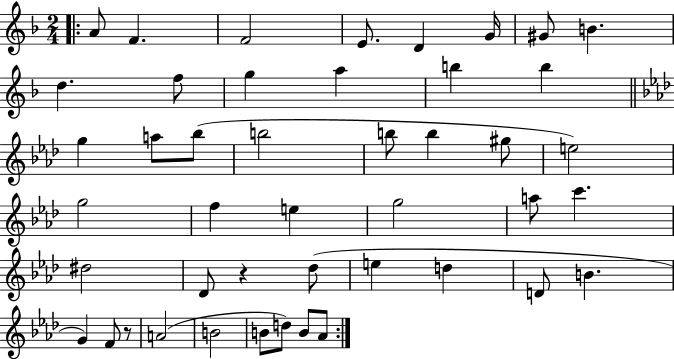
X:1
T:
M:2/4
L:1/8
K:F
|: A F3 | F4 | E3/2 D2 G/2 | ^G =B3 |
d3 f | g2 a2 | =b2 =b2 ||
K:Ab
g2 =a (b | =b4 | =b =b2 ^g | =e4) |
g4 | f2 =e2 | g4 | =a c'3 |
^d4 | D z2 (d | =e2 =d2 | =D =B3 |
G2) F z | (=A4 | =B4 | =B =d) =B A :|